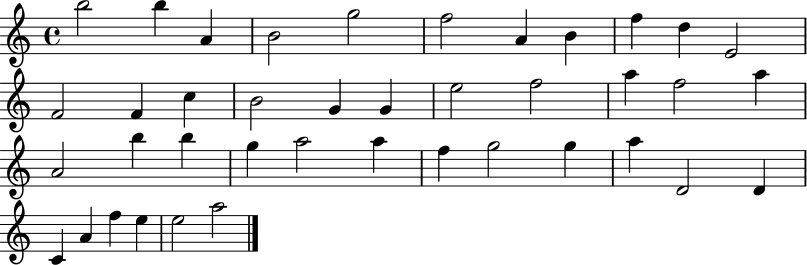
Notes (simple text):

B5/h B5/q A4/q B4/h G5/h F5/h A4/q B4/q F5/q D5/q E4/h F4/h F4/q C5/q B4/h G4/q G4/q E5/h F5/h A5/q F5/h A5/q A4/h B5/q B5/q G5/q A5/h A5/q F5/q G5/h G5/q A5/q D4/h D4/q C4/q A4/q F5/q E5/q E5/h A5/h